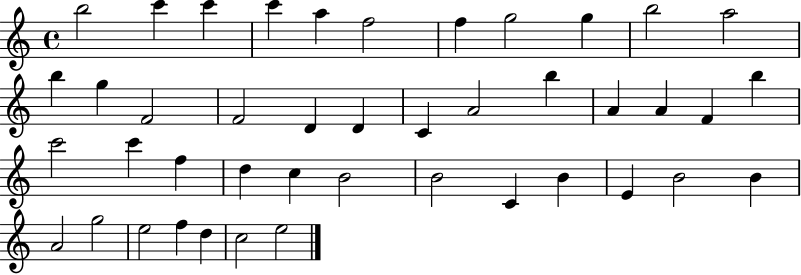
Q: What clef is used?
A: treble